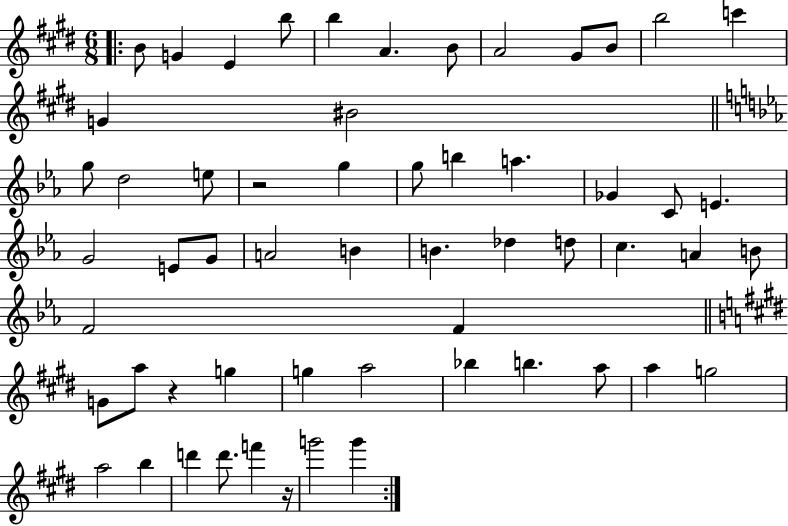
B4/e G4/q E4/q B5/e B5/q A4/q. B4/e A4/h G#4/e B4/e B5/h C6/q G4/q B#4/h G5/e D5/h E5/e R/h G5/q G5/e B5/q A5/q. Gb4/q C4/e E4/q. G4/h E4/e G4/e A4/h B4/q B4/q. Db5/q D5/e C5/q. A4/q B4/e F4/h F4/q G4/e A5/e R/q G5/q G5/q A5/h Bb5/q B5/q. A5/e A5/q G5/h A5/h B5/q D6/q D6/e. F6/q R/s G6/h G6/q